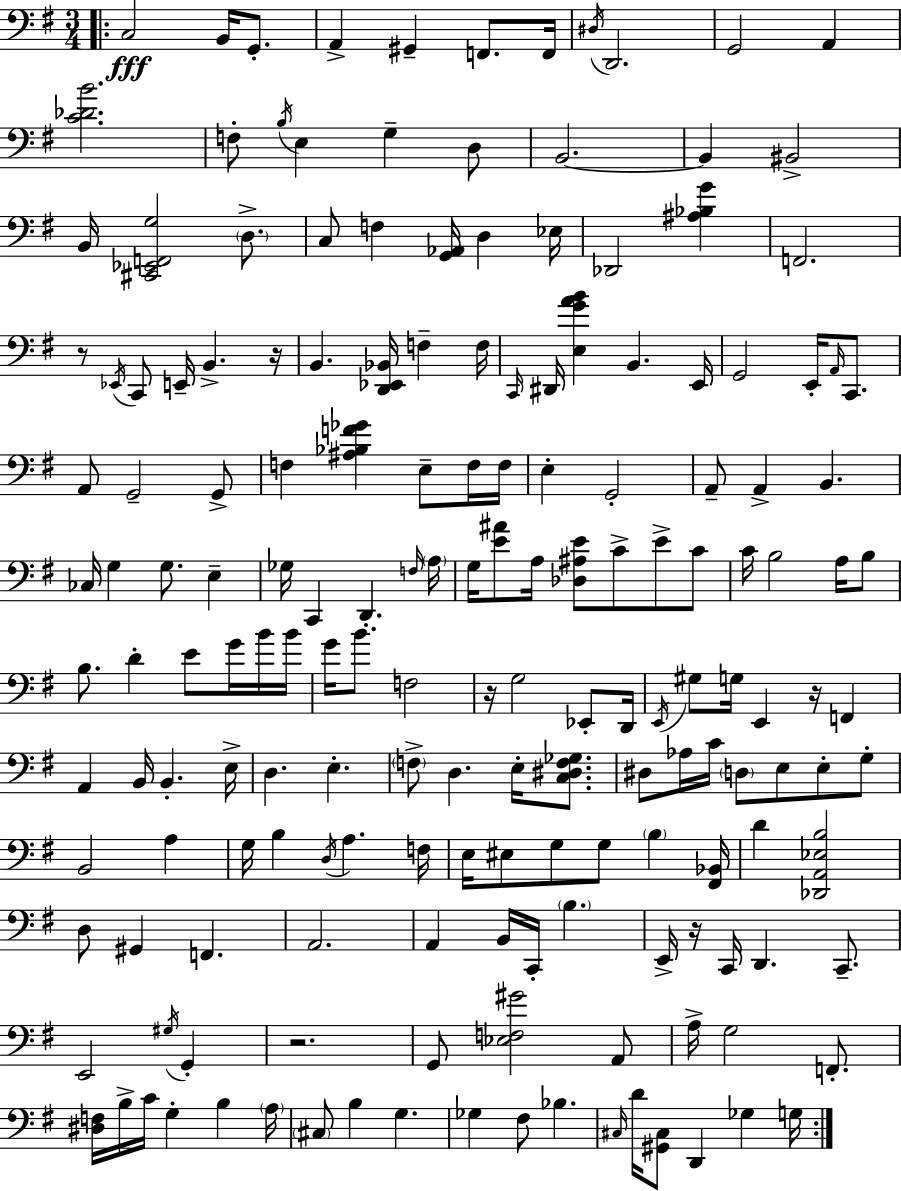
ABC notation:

X:1
T:
M:3/4
L:1/8
K:G clef=bass
|: !fff!C,4 B,,/2 .G,,3/2 | !accent!A,,2 !tenuto!^G,,2 =F,,3/2 =F,,/2 | {/^D,/2} =D,,6 | G,,4 A,,2 |
[C_DB]6 | .=F, {/B,/2} E,2 !tenuto!G,2 D, | B,,6- | B,,2 !accent!^B,,4 |
B,,/2 [^C,,_E,,=F,,G,]4 !accent!D,3/2 | C, =F,2 [G,,_A,,]/2 D,2 _E,/2 | _D,,4 [^A,_B,G]2 | =F,,6 |
z {/_E,,/2} C,, !tenuto!=E,,/2 !accent!B,,3 z/2 | B,,3 [D,,_E,,_B,,]/2 !tenuto!=F,2 =F,/2 | {C,,/2} ^D,,/2 [E,GAB]2 B,,3 E,,/2 | G,,4 .E,,/2 {A,,/2} C,,3/2 |
A,, !tenuto!G,,4 !accent!G,, | =F,2 [^A,_B,=F_G]2 !tenuto!E, =F,/2 =F,/2 | .E,2 .G,,4 | !tenuto!A,, !accent!A,,2 B,,3 |
_C,/2 G,2 G,3/2 !tenuto!E,2 | _G,/2 C,,2 .D,,3 {=F,/2} A,/2 | G,/2 [E^A] =A,/2 [_D,^A,E] !accent!C !accent!E C | C/2 B,4 A,/2 B, |
B,3/2 .D2 E G/2 B/2 B/2 | G/2 B3/2 =F,4 | z/2 G,4 ._E,, D,,/2 | {/E,,/2} ^G, =G,/2 E,,2 z/2 =F,,2 |
A,,2 B,,/2 .B,,3 !accent!E,/2 | D,3 .E,3 | !accent!=F, D,3 .E,/2 [C,^D,=F,_G,]3/2 | ^D, _A,/2 C/2 =D, E, .E, .G, |
B,,4 A,2 | G,/2 B,2 {/D,/2} A,3 =F,/2 | E,/2 ^E, G, G, B,2 [F,,_B,,]/2 | D2 [_D,,A,,_E,B,]4 |
D, ^G,,2 =F,,3 | A,,6 | A,,2 B,,/2 .C,,/2 B,3 | !accent!E,,/2 z/2 C,,/2 D,,3 !tenuto!C,,3/2 |
E,,4 {/^G,/2} .=G,,2 | z6 | G,, [_E,=F,^G]4 A,, | !accent!A,/2 G,4 .=F,,3/2 |
[^D,=F,]/2 !accent!B,/2 C/2 .G,2 B,2 A,/2 | ^C, B,2 G,3 | _G,2 F, _B,3 | {^C,/2} D/2 [^G,,^C,] D,,2 _G,2 =G,/2 :|